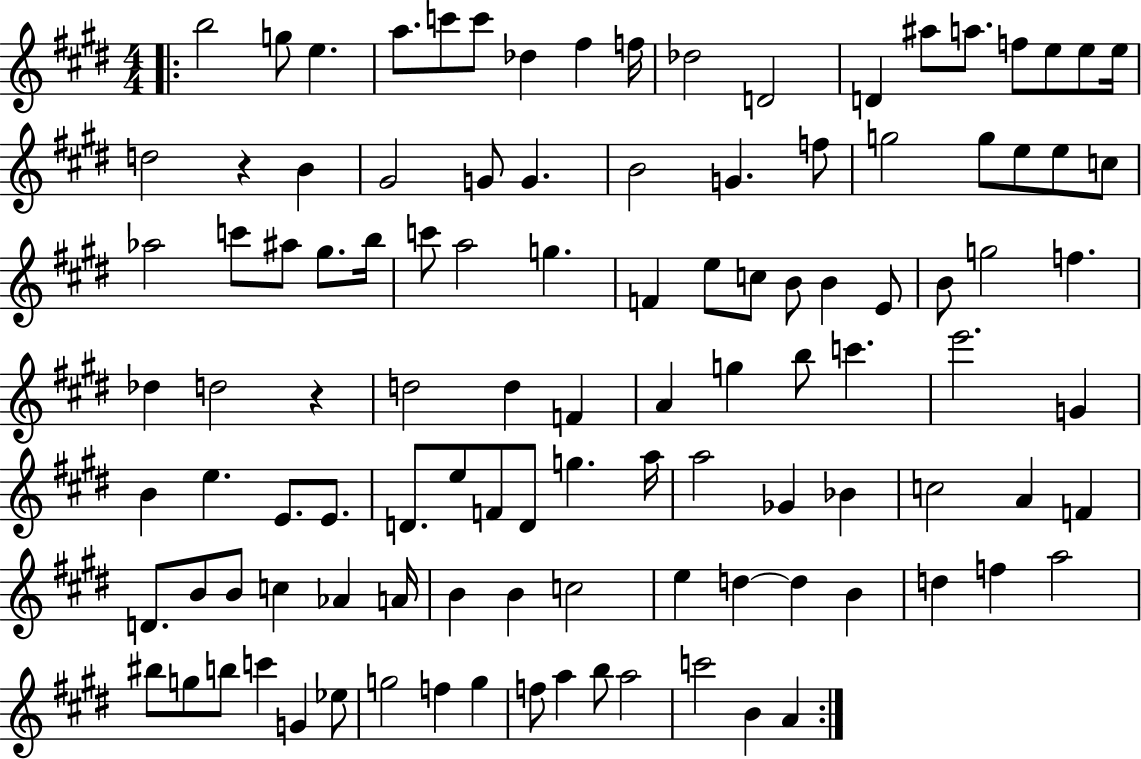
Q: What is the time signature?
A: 4/4